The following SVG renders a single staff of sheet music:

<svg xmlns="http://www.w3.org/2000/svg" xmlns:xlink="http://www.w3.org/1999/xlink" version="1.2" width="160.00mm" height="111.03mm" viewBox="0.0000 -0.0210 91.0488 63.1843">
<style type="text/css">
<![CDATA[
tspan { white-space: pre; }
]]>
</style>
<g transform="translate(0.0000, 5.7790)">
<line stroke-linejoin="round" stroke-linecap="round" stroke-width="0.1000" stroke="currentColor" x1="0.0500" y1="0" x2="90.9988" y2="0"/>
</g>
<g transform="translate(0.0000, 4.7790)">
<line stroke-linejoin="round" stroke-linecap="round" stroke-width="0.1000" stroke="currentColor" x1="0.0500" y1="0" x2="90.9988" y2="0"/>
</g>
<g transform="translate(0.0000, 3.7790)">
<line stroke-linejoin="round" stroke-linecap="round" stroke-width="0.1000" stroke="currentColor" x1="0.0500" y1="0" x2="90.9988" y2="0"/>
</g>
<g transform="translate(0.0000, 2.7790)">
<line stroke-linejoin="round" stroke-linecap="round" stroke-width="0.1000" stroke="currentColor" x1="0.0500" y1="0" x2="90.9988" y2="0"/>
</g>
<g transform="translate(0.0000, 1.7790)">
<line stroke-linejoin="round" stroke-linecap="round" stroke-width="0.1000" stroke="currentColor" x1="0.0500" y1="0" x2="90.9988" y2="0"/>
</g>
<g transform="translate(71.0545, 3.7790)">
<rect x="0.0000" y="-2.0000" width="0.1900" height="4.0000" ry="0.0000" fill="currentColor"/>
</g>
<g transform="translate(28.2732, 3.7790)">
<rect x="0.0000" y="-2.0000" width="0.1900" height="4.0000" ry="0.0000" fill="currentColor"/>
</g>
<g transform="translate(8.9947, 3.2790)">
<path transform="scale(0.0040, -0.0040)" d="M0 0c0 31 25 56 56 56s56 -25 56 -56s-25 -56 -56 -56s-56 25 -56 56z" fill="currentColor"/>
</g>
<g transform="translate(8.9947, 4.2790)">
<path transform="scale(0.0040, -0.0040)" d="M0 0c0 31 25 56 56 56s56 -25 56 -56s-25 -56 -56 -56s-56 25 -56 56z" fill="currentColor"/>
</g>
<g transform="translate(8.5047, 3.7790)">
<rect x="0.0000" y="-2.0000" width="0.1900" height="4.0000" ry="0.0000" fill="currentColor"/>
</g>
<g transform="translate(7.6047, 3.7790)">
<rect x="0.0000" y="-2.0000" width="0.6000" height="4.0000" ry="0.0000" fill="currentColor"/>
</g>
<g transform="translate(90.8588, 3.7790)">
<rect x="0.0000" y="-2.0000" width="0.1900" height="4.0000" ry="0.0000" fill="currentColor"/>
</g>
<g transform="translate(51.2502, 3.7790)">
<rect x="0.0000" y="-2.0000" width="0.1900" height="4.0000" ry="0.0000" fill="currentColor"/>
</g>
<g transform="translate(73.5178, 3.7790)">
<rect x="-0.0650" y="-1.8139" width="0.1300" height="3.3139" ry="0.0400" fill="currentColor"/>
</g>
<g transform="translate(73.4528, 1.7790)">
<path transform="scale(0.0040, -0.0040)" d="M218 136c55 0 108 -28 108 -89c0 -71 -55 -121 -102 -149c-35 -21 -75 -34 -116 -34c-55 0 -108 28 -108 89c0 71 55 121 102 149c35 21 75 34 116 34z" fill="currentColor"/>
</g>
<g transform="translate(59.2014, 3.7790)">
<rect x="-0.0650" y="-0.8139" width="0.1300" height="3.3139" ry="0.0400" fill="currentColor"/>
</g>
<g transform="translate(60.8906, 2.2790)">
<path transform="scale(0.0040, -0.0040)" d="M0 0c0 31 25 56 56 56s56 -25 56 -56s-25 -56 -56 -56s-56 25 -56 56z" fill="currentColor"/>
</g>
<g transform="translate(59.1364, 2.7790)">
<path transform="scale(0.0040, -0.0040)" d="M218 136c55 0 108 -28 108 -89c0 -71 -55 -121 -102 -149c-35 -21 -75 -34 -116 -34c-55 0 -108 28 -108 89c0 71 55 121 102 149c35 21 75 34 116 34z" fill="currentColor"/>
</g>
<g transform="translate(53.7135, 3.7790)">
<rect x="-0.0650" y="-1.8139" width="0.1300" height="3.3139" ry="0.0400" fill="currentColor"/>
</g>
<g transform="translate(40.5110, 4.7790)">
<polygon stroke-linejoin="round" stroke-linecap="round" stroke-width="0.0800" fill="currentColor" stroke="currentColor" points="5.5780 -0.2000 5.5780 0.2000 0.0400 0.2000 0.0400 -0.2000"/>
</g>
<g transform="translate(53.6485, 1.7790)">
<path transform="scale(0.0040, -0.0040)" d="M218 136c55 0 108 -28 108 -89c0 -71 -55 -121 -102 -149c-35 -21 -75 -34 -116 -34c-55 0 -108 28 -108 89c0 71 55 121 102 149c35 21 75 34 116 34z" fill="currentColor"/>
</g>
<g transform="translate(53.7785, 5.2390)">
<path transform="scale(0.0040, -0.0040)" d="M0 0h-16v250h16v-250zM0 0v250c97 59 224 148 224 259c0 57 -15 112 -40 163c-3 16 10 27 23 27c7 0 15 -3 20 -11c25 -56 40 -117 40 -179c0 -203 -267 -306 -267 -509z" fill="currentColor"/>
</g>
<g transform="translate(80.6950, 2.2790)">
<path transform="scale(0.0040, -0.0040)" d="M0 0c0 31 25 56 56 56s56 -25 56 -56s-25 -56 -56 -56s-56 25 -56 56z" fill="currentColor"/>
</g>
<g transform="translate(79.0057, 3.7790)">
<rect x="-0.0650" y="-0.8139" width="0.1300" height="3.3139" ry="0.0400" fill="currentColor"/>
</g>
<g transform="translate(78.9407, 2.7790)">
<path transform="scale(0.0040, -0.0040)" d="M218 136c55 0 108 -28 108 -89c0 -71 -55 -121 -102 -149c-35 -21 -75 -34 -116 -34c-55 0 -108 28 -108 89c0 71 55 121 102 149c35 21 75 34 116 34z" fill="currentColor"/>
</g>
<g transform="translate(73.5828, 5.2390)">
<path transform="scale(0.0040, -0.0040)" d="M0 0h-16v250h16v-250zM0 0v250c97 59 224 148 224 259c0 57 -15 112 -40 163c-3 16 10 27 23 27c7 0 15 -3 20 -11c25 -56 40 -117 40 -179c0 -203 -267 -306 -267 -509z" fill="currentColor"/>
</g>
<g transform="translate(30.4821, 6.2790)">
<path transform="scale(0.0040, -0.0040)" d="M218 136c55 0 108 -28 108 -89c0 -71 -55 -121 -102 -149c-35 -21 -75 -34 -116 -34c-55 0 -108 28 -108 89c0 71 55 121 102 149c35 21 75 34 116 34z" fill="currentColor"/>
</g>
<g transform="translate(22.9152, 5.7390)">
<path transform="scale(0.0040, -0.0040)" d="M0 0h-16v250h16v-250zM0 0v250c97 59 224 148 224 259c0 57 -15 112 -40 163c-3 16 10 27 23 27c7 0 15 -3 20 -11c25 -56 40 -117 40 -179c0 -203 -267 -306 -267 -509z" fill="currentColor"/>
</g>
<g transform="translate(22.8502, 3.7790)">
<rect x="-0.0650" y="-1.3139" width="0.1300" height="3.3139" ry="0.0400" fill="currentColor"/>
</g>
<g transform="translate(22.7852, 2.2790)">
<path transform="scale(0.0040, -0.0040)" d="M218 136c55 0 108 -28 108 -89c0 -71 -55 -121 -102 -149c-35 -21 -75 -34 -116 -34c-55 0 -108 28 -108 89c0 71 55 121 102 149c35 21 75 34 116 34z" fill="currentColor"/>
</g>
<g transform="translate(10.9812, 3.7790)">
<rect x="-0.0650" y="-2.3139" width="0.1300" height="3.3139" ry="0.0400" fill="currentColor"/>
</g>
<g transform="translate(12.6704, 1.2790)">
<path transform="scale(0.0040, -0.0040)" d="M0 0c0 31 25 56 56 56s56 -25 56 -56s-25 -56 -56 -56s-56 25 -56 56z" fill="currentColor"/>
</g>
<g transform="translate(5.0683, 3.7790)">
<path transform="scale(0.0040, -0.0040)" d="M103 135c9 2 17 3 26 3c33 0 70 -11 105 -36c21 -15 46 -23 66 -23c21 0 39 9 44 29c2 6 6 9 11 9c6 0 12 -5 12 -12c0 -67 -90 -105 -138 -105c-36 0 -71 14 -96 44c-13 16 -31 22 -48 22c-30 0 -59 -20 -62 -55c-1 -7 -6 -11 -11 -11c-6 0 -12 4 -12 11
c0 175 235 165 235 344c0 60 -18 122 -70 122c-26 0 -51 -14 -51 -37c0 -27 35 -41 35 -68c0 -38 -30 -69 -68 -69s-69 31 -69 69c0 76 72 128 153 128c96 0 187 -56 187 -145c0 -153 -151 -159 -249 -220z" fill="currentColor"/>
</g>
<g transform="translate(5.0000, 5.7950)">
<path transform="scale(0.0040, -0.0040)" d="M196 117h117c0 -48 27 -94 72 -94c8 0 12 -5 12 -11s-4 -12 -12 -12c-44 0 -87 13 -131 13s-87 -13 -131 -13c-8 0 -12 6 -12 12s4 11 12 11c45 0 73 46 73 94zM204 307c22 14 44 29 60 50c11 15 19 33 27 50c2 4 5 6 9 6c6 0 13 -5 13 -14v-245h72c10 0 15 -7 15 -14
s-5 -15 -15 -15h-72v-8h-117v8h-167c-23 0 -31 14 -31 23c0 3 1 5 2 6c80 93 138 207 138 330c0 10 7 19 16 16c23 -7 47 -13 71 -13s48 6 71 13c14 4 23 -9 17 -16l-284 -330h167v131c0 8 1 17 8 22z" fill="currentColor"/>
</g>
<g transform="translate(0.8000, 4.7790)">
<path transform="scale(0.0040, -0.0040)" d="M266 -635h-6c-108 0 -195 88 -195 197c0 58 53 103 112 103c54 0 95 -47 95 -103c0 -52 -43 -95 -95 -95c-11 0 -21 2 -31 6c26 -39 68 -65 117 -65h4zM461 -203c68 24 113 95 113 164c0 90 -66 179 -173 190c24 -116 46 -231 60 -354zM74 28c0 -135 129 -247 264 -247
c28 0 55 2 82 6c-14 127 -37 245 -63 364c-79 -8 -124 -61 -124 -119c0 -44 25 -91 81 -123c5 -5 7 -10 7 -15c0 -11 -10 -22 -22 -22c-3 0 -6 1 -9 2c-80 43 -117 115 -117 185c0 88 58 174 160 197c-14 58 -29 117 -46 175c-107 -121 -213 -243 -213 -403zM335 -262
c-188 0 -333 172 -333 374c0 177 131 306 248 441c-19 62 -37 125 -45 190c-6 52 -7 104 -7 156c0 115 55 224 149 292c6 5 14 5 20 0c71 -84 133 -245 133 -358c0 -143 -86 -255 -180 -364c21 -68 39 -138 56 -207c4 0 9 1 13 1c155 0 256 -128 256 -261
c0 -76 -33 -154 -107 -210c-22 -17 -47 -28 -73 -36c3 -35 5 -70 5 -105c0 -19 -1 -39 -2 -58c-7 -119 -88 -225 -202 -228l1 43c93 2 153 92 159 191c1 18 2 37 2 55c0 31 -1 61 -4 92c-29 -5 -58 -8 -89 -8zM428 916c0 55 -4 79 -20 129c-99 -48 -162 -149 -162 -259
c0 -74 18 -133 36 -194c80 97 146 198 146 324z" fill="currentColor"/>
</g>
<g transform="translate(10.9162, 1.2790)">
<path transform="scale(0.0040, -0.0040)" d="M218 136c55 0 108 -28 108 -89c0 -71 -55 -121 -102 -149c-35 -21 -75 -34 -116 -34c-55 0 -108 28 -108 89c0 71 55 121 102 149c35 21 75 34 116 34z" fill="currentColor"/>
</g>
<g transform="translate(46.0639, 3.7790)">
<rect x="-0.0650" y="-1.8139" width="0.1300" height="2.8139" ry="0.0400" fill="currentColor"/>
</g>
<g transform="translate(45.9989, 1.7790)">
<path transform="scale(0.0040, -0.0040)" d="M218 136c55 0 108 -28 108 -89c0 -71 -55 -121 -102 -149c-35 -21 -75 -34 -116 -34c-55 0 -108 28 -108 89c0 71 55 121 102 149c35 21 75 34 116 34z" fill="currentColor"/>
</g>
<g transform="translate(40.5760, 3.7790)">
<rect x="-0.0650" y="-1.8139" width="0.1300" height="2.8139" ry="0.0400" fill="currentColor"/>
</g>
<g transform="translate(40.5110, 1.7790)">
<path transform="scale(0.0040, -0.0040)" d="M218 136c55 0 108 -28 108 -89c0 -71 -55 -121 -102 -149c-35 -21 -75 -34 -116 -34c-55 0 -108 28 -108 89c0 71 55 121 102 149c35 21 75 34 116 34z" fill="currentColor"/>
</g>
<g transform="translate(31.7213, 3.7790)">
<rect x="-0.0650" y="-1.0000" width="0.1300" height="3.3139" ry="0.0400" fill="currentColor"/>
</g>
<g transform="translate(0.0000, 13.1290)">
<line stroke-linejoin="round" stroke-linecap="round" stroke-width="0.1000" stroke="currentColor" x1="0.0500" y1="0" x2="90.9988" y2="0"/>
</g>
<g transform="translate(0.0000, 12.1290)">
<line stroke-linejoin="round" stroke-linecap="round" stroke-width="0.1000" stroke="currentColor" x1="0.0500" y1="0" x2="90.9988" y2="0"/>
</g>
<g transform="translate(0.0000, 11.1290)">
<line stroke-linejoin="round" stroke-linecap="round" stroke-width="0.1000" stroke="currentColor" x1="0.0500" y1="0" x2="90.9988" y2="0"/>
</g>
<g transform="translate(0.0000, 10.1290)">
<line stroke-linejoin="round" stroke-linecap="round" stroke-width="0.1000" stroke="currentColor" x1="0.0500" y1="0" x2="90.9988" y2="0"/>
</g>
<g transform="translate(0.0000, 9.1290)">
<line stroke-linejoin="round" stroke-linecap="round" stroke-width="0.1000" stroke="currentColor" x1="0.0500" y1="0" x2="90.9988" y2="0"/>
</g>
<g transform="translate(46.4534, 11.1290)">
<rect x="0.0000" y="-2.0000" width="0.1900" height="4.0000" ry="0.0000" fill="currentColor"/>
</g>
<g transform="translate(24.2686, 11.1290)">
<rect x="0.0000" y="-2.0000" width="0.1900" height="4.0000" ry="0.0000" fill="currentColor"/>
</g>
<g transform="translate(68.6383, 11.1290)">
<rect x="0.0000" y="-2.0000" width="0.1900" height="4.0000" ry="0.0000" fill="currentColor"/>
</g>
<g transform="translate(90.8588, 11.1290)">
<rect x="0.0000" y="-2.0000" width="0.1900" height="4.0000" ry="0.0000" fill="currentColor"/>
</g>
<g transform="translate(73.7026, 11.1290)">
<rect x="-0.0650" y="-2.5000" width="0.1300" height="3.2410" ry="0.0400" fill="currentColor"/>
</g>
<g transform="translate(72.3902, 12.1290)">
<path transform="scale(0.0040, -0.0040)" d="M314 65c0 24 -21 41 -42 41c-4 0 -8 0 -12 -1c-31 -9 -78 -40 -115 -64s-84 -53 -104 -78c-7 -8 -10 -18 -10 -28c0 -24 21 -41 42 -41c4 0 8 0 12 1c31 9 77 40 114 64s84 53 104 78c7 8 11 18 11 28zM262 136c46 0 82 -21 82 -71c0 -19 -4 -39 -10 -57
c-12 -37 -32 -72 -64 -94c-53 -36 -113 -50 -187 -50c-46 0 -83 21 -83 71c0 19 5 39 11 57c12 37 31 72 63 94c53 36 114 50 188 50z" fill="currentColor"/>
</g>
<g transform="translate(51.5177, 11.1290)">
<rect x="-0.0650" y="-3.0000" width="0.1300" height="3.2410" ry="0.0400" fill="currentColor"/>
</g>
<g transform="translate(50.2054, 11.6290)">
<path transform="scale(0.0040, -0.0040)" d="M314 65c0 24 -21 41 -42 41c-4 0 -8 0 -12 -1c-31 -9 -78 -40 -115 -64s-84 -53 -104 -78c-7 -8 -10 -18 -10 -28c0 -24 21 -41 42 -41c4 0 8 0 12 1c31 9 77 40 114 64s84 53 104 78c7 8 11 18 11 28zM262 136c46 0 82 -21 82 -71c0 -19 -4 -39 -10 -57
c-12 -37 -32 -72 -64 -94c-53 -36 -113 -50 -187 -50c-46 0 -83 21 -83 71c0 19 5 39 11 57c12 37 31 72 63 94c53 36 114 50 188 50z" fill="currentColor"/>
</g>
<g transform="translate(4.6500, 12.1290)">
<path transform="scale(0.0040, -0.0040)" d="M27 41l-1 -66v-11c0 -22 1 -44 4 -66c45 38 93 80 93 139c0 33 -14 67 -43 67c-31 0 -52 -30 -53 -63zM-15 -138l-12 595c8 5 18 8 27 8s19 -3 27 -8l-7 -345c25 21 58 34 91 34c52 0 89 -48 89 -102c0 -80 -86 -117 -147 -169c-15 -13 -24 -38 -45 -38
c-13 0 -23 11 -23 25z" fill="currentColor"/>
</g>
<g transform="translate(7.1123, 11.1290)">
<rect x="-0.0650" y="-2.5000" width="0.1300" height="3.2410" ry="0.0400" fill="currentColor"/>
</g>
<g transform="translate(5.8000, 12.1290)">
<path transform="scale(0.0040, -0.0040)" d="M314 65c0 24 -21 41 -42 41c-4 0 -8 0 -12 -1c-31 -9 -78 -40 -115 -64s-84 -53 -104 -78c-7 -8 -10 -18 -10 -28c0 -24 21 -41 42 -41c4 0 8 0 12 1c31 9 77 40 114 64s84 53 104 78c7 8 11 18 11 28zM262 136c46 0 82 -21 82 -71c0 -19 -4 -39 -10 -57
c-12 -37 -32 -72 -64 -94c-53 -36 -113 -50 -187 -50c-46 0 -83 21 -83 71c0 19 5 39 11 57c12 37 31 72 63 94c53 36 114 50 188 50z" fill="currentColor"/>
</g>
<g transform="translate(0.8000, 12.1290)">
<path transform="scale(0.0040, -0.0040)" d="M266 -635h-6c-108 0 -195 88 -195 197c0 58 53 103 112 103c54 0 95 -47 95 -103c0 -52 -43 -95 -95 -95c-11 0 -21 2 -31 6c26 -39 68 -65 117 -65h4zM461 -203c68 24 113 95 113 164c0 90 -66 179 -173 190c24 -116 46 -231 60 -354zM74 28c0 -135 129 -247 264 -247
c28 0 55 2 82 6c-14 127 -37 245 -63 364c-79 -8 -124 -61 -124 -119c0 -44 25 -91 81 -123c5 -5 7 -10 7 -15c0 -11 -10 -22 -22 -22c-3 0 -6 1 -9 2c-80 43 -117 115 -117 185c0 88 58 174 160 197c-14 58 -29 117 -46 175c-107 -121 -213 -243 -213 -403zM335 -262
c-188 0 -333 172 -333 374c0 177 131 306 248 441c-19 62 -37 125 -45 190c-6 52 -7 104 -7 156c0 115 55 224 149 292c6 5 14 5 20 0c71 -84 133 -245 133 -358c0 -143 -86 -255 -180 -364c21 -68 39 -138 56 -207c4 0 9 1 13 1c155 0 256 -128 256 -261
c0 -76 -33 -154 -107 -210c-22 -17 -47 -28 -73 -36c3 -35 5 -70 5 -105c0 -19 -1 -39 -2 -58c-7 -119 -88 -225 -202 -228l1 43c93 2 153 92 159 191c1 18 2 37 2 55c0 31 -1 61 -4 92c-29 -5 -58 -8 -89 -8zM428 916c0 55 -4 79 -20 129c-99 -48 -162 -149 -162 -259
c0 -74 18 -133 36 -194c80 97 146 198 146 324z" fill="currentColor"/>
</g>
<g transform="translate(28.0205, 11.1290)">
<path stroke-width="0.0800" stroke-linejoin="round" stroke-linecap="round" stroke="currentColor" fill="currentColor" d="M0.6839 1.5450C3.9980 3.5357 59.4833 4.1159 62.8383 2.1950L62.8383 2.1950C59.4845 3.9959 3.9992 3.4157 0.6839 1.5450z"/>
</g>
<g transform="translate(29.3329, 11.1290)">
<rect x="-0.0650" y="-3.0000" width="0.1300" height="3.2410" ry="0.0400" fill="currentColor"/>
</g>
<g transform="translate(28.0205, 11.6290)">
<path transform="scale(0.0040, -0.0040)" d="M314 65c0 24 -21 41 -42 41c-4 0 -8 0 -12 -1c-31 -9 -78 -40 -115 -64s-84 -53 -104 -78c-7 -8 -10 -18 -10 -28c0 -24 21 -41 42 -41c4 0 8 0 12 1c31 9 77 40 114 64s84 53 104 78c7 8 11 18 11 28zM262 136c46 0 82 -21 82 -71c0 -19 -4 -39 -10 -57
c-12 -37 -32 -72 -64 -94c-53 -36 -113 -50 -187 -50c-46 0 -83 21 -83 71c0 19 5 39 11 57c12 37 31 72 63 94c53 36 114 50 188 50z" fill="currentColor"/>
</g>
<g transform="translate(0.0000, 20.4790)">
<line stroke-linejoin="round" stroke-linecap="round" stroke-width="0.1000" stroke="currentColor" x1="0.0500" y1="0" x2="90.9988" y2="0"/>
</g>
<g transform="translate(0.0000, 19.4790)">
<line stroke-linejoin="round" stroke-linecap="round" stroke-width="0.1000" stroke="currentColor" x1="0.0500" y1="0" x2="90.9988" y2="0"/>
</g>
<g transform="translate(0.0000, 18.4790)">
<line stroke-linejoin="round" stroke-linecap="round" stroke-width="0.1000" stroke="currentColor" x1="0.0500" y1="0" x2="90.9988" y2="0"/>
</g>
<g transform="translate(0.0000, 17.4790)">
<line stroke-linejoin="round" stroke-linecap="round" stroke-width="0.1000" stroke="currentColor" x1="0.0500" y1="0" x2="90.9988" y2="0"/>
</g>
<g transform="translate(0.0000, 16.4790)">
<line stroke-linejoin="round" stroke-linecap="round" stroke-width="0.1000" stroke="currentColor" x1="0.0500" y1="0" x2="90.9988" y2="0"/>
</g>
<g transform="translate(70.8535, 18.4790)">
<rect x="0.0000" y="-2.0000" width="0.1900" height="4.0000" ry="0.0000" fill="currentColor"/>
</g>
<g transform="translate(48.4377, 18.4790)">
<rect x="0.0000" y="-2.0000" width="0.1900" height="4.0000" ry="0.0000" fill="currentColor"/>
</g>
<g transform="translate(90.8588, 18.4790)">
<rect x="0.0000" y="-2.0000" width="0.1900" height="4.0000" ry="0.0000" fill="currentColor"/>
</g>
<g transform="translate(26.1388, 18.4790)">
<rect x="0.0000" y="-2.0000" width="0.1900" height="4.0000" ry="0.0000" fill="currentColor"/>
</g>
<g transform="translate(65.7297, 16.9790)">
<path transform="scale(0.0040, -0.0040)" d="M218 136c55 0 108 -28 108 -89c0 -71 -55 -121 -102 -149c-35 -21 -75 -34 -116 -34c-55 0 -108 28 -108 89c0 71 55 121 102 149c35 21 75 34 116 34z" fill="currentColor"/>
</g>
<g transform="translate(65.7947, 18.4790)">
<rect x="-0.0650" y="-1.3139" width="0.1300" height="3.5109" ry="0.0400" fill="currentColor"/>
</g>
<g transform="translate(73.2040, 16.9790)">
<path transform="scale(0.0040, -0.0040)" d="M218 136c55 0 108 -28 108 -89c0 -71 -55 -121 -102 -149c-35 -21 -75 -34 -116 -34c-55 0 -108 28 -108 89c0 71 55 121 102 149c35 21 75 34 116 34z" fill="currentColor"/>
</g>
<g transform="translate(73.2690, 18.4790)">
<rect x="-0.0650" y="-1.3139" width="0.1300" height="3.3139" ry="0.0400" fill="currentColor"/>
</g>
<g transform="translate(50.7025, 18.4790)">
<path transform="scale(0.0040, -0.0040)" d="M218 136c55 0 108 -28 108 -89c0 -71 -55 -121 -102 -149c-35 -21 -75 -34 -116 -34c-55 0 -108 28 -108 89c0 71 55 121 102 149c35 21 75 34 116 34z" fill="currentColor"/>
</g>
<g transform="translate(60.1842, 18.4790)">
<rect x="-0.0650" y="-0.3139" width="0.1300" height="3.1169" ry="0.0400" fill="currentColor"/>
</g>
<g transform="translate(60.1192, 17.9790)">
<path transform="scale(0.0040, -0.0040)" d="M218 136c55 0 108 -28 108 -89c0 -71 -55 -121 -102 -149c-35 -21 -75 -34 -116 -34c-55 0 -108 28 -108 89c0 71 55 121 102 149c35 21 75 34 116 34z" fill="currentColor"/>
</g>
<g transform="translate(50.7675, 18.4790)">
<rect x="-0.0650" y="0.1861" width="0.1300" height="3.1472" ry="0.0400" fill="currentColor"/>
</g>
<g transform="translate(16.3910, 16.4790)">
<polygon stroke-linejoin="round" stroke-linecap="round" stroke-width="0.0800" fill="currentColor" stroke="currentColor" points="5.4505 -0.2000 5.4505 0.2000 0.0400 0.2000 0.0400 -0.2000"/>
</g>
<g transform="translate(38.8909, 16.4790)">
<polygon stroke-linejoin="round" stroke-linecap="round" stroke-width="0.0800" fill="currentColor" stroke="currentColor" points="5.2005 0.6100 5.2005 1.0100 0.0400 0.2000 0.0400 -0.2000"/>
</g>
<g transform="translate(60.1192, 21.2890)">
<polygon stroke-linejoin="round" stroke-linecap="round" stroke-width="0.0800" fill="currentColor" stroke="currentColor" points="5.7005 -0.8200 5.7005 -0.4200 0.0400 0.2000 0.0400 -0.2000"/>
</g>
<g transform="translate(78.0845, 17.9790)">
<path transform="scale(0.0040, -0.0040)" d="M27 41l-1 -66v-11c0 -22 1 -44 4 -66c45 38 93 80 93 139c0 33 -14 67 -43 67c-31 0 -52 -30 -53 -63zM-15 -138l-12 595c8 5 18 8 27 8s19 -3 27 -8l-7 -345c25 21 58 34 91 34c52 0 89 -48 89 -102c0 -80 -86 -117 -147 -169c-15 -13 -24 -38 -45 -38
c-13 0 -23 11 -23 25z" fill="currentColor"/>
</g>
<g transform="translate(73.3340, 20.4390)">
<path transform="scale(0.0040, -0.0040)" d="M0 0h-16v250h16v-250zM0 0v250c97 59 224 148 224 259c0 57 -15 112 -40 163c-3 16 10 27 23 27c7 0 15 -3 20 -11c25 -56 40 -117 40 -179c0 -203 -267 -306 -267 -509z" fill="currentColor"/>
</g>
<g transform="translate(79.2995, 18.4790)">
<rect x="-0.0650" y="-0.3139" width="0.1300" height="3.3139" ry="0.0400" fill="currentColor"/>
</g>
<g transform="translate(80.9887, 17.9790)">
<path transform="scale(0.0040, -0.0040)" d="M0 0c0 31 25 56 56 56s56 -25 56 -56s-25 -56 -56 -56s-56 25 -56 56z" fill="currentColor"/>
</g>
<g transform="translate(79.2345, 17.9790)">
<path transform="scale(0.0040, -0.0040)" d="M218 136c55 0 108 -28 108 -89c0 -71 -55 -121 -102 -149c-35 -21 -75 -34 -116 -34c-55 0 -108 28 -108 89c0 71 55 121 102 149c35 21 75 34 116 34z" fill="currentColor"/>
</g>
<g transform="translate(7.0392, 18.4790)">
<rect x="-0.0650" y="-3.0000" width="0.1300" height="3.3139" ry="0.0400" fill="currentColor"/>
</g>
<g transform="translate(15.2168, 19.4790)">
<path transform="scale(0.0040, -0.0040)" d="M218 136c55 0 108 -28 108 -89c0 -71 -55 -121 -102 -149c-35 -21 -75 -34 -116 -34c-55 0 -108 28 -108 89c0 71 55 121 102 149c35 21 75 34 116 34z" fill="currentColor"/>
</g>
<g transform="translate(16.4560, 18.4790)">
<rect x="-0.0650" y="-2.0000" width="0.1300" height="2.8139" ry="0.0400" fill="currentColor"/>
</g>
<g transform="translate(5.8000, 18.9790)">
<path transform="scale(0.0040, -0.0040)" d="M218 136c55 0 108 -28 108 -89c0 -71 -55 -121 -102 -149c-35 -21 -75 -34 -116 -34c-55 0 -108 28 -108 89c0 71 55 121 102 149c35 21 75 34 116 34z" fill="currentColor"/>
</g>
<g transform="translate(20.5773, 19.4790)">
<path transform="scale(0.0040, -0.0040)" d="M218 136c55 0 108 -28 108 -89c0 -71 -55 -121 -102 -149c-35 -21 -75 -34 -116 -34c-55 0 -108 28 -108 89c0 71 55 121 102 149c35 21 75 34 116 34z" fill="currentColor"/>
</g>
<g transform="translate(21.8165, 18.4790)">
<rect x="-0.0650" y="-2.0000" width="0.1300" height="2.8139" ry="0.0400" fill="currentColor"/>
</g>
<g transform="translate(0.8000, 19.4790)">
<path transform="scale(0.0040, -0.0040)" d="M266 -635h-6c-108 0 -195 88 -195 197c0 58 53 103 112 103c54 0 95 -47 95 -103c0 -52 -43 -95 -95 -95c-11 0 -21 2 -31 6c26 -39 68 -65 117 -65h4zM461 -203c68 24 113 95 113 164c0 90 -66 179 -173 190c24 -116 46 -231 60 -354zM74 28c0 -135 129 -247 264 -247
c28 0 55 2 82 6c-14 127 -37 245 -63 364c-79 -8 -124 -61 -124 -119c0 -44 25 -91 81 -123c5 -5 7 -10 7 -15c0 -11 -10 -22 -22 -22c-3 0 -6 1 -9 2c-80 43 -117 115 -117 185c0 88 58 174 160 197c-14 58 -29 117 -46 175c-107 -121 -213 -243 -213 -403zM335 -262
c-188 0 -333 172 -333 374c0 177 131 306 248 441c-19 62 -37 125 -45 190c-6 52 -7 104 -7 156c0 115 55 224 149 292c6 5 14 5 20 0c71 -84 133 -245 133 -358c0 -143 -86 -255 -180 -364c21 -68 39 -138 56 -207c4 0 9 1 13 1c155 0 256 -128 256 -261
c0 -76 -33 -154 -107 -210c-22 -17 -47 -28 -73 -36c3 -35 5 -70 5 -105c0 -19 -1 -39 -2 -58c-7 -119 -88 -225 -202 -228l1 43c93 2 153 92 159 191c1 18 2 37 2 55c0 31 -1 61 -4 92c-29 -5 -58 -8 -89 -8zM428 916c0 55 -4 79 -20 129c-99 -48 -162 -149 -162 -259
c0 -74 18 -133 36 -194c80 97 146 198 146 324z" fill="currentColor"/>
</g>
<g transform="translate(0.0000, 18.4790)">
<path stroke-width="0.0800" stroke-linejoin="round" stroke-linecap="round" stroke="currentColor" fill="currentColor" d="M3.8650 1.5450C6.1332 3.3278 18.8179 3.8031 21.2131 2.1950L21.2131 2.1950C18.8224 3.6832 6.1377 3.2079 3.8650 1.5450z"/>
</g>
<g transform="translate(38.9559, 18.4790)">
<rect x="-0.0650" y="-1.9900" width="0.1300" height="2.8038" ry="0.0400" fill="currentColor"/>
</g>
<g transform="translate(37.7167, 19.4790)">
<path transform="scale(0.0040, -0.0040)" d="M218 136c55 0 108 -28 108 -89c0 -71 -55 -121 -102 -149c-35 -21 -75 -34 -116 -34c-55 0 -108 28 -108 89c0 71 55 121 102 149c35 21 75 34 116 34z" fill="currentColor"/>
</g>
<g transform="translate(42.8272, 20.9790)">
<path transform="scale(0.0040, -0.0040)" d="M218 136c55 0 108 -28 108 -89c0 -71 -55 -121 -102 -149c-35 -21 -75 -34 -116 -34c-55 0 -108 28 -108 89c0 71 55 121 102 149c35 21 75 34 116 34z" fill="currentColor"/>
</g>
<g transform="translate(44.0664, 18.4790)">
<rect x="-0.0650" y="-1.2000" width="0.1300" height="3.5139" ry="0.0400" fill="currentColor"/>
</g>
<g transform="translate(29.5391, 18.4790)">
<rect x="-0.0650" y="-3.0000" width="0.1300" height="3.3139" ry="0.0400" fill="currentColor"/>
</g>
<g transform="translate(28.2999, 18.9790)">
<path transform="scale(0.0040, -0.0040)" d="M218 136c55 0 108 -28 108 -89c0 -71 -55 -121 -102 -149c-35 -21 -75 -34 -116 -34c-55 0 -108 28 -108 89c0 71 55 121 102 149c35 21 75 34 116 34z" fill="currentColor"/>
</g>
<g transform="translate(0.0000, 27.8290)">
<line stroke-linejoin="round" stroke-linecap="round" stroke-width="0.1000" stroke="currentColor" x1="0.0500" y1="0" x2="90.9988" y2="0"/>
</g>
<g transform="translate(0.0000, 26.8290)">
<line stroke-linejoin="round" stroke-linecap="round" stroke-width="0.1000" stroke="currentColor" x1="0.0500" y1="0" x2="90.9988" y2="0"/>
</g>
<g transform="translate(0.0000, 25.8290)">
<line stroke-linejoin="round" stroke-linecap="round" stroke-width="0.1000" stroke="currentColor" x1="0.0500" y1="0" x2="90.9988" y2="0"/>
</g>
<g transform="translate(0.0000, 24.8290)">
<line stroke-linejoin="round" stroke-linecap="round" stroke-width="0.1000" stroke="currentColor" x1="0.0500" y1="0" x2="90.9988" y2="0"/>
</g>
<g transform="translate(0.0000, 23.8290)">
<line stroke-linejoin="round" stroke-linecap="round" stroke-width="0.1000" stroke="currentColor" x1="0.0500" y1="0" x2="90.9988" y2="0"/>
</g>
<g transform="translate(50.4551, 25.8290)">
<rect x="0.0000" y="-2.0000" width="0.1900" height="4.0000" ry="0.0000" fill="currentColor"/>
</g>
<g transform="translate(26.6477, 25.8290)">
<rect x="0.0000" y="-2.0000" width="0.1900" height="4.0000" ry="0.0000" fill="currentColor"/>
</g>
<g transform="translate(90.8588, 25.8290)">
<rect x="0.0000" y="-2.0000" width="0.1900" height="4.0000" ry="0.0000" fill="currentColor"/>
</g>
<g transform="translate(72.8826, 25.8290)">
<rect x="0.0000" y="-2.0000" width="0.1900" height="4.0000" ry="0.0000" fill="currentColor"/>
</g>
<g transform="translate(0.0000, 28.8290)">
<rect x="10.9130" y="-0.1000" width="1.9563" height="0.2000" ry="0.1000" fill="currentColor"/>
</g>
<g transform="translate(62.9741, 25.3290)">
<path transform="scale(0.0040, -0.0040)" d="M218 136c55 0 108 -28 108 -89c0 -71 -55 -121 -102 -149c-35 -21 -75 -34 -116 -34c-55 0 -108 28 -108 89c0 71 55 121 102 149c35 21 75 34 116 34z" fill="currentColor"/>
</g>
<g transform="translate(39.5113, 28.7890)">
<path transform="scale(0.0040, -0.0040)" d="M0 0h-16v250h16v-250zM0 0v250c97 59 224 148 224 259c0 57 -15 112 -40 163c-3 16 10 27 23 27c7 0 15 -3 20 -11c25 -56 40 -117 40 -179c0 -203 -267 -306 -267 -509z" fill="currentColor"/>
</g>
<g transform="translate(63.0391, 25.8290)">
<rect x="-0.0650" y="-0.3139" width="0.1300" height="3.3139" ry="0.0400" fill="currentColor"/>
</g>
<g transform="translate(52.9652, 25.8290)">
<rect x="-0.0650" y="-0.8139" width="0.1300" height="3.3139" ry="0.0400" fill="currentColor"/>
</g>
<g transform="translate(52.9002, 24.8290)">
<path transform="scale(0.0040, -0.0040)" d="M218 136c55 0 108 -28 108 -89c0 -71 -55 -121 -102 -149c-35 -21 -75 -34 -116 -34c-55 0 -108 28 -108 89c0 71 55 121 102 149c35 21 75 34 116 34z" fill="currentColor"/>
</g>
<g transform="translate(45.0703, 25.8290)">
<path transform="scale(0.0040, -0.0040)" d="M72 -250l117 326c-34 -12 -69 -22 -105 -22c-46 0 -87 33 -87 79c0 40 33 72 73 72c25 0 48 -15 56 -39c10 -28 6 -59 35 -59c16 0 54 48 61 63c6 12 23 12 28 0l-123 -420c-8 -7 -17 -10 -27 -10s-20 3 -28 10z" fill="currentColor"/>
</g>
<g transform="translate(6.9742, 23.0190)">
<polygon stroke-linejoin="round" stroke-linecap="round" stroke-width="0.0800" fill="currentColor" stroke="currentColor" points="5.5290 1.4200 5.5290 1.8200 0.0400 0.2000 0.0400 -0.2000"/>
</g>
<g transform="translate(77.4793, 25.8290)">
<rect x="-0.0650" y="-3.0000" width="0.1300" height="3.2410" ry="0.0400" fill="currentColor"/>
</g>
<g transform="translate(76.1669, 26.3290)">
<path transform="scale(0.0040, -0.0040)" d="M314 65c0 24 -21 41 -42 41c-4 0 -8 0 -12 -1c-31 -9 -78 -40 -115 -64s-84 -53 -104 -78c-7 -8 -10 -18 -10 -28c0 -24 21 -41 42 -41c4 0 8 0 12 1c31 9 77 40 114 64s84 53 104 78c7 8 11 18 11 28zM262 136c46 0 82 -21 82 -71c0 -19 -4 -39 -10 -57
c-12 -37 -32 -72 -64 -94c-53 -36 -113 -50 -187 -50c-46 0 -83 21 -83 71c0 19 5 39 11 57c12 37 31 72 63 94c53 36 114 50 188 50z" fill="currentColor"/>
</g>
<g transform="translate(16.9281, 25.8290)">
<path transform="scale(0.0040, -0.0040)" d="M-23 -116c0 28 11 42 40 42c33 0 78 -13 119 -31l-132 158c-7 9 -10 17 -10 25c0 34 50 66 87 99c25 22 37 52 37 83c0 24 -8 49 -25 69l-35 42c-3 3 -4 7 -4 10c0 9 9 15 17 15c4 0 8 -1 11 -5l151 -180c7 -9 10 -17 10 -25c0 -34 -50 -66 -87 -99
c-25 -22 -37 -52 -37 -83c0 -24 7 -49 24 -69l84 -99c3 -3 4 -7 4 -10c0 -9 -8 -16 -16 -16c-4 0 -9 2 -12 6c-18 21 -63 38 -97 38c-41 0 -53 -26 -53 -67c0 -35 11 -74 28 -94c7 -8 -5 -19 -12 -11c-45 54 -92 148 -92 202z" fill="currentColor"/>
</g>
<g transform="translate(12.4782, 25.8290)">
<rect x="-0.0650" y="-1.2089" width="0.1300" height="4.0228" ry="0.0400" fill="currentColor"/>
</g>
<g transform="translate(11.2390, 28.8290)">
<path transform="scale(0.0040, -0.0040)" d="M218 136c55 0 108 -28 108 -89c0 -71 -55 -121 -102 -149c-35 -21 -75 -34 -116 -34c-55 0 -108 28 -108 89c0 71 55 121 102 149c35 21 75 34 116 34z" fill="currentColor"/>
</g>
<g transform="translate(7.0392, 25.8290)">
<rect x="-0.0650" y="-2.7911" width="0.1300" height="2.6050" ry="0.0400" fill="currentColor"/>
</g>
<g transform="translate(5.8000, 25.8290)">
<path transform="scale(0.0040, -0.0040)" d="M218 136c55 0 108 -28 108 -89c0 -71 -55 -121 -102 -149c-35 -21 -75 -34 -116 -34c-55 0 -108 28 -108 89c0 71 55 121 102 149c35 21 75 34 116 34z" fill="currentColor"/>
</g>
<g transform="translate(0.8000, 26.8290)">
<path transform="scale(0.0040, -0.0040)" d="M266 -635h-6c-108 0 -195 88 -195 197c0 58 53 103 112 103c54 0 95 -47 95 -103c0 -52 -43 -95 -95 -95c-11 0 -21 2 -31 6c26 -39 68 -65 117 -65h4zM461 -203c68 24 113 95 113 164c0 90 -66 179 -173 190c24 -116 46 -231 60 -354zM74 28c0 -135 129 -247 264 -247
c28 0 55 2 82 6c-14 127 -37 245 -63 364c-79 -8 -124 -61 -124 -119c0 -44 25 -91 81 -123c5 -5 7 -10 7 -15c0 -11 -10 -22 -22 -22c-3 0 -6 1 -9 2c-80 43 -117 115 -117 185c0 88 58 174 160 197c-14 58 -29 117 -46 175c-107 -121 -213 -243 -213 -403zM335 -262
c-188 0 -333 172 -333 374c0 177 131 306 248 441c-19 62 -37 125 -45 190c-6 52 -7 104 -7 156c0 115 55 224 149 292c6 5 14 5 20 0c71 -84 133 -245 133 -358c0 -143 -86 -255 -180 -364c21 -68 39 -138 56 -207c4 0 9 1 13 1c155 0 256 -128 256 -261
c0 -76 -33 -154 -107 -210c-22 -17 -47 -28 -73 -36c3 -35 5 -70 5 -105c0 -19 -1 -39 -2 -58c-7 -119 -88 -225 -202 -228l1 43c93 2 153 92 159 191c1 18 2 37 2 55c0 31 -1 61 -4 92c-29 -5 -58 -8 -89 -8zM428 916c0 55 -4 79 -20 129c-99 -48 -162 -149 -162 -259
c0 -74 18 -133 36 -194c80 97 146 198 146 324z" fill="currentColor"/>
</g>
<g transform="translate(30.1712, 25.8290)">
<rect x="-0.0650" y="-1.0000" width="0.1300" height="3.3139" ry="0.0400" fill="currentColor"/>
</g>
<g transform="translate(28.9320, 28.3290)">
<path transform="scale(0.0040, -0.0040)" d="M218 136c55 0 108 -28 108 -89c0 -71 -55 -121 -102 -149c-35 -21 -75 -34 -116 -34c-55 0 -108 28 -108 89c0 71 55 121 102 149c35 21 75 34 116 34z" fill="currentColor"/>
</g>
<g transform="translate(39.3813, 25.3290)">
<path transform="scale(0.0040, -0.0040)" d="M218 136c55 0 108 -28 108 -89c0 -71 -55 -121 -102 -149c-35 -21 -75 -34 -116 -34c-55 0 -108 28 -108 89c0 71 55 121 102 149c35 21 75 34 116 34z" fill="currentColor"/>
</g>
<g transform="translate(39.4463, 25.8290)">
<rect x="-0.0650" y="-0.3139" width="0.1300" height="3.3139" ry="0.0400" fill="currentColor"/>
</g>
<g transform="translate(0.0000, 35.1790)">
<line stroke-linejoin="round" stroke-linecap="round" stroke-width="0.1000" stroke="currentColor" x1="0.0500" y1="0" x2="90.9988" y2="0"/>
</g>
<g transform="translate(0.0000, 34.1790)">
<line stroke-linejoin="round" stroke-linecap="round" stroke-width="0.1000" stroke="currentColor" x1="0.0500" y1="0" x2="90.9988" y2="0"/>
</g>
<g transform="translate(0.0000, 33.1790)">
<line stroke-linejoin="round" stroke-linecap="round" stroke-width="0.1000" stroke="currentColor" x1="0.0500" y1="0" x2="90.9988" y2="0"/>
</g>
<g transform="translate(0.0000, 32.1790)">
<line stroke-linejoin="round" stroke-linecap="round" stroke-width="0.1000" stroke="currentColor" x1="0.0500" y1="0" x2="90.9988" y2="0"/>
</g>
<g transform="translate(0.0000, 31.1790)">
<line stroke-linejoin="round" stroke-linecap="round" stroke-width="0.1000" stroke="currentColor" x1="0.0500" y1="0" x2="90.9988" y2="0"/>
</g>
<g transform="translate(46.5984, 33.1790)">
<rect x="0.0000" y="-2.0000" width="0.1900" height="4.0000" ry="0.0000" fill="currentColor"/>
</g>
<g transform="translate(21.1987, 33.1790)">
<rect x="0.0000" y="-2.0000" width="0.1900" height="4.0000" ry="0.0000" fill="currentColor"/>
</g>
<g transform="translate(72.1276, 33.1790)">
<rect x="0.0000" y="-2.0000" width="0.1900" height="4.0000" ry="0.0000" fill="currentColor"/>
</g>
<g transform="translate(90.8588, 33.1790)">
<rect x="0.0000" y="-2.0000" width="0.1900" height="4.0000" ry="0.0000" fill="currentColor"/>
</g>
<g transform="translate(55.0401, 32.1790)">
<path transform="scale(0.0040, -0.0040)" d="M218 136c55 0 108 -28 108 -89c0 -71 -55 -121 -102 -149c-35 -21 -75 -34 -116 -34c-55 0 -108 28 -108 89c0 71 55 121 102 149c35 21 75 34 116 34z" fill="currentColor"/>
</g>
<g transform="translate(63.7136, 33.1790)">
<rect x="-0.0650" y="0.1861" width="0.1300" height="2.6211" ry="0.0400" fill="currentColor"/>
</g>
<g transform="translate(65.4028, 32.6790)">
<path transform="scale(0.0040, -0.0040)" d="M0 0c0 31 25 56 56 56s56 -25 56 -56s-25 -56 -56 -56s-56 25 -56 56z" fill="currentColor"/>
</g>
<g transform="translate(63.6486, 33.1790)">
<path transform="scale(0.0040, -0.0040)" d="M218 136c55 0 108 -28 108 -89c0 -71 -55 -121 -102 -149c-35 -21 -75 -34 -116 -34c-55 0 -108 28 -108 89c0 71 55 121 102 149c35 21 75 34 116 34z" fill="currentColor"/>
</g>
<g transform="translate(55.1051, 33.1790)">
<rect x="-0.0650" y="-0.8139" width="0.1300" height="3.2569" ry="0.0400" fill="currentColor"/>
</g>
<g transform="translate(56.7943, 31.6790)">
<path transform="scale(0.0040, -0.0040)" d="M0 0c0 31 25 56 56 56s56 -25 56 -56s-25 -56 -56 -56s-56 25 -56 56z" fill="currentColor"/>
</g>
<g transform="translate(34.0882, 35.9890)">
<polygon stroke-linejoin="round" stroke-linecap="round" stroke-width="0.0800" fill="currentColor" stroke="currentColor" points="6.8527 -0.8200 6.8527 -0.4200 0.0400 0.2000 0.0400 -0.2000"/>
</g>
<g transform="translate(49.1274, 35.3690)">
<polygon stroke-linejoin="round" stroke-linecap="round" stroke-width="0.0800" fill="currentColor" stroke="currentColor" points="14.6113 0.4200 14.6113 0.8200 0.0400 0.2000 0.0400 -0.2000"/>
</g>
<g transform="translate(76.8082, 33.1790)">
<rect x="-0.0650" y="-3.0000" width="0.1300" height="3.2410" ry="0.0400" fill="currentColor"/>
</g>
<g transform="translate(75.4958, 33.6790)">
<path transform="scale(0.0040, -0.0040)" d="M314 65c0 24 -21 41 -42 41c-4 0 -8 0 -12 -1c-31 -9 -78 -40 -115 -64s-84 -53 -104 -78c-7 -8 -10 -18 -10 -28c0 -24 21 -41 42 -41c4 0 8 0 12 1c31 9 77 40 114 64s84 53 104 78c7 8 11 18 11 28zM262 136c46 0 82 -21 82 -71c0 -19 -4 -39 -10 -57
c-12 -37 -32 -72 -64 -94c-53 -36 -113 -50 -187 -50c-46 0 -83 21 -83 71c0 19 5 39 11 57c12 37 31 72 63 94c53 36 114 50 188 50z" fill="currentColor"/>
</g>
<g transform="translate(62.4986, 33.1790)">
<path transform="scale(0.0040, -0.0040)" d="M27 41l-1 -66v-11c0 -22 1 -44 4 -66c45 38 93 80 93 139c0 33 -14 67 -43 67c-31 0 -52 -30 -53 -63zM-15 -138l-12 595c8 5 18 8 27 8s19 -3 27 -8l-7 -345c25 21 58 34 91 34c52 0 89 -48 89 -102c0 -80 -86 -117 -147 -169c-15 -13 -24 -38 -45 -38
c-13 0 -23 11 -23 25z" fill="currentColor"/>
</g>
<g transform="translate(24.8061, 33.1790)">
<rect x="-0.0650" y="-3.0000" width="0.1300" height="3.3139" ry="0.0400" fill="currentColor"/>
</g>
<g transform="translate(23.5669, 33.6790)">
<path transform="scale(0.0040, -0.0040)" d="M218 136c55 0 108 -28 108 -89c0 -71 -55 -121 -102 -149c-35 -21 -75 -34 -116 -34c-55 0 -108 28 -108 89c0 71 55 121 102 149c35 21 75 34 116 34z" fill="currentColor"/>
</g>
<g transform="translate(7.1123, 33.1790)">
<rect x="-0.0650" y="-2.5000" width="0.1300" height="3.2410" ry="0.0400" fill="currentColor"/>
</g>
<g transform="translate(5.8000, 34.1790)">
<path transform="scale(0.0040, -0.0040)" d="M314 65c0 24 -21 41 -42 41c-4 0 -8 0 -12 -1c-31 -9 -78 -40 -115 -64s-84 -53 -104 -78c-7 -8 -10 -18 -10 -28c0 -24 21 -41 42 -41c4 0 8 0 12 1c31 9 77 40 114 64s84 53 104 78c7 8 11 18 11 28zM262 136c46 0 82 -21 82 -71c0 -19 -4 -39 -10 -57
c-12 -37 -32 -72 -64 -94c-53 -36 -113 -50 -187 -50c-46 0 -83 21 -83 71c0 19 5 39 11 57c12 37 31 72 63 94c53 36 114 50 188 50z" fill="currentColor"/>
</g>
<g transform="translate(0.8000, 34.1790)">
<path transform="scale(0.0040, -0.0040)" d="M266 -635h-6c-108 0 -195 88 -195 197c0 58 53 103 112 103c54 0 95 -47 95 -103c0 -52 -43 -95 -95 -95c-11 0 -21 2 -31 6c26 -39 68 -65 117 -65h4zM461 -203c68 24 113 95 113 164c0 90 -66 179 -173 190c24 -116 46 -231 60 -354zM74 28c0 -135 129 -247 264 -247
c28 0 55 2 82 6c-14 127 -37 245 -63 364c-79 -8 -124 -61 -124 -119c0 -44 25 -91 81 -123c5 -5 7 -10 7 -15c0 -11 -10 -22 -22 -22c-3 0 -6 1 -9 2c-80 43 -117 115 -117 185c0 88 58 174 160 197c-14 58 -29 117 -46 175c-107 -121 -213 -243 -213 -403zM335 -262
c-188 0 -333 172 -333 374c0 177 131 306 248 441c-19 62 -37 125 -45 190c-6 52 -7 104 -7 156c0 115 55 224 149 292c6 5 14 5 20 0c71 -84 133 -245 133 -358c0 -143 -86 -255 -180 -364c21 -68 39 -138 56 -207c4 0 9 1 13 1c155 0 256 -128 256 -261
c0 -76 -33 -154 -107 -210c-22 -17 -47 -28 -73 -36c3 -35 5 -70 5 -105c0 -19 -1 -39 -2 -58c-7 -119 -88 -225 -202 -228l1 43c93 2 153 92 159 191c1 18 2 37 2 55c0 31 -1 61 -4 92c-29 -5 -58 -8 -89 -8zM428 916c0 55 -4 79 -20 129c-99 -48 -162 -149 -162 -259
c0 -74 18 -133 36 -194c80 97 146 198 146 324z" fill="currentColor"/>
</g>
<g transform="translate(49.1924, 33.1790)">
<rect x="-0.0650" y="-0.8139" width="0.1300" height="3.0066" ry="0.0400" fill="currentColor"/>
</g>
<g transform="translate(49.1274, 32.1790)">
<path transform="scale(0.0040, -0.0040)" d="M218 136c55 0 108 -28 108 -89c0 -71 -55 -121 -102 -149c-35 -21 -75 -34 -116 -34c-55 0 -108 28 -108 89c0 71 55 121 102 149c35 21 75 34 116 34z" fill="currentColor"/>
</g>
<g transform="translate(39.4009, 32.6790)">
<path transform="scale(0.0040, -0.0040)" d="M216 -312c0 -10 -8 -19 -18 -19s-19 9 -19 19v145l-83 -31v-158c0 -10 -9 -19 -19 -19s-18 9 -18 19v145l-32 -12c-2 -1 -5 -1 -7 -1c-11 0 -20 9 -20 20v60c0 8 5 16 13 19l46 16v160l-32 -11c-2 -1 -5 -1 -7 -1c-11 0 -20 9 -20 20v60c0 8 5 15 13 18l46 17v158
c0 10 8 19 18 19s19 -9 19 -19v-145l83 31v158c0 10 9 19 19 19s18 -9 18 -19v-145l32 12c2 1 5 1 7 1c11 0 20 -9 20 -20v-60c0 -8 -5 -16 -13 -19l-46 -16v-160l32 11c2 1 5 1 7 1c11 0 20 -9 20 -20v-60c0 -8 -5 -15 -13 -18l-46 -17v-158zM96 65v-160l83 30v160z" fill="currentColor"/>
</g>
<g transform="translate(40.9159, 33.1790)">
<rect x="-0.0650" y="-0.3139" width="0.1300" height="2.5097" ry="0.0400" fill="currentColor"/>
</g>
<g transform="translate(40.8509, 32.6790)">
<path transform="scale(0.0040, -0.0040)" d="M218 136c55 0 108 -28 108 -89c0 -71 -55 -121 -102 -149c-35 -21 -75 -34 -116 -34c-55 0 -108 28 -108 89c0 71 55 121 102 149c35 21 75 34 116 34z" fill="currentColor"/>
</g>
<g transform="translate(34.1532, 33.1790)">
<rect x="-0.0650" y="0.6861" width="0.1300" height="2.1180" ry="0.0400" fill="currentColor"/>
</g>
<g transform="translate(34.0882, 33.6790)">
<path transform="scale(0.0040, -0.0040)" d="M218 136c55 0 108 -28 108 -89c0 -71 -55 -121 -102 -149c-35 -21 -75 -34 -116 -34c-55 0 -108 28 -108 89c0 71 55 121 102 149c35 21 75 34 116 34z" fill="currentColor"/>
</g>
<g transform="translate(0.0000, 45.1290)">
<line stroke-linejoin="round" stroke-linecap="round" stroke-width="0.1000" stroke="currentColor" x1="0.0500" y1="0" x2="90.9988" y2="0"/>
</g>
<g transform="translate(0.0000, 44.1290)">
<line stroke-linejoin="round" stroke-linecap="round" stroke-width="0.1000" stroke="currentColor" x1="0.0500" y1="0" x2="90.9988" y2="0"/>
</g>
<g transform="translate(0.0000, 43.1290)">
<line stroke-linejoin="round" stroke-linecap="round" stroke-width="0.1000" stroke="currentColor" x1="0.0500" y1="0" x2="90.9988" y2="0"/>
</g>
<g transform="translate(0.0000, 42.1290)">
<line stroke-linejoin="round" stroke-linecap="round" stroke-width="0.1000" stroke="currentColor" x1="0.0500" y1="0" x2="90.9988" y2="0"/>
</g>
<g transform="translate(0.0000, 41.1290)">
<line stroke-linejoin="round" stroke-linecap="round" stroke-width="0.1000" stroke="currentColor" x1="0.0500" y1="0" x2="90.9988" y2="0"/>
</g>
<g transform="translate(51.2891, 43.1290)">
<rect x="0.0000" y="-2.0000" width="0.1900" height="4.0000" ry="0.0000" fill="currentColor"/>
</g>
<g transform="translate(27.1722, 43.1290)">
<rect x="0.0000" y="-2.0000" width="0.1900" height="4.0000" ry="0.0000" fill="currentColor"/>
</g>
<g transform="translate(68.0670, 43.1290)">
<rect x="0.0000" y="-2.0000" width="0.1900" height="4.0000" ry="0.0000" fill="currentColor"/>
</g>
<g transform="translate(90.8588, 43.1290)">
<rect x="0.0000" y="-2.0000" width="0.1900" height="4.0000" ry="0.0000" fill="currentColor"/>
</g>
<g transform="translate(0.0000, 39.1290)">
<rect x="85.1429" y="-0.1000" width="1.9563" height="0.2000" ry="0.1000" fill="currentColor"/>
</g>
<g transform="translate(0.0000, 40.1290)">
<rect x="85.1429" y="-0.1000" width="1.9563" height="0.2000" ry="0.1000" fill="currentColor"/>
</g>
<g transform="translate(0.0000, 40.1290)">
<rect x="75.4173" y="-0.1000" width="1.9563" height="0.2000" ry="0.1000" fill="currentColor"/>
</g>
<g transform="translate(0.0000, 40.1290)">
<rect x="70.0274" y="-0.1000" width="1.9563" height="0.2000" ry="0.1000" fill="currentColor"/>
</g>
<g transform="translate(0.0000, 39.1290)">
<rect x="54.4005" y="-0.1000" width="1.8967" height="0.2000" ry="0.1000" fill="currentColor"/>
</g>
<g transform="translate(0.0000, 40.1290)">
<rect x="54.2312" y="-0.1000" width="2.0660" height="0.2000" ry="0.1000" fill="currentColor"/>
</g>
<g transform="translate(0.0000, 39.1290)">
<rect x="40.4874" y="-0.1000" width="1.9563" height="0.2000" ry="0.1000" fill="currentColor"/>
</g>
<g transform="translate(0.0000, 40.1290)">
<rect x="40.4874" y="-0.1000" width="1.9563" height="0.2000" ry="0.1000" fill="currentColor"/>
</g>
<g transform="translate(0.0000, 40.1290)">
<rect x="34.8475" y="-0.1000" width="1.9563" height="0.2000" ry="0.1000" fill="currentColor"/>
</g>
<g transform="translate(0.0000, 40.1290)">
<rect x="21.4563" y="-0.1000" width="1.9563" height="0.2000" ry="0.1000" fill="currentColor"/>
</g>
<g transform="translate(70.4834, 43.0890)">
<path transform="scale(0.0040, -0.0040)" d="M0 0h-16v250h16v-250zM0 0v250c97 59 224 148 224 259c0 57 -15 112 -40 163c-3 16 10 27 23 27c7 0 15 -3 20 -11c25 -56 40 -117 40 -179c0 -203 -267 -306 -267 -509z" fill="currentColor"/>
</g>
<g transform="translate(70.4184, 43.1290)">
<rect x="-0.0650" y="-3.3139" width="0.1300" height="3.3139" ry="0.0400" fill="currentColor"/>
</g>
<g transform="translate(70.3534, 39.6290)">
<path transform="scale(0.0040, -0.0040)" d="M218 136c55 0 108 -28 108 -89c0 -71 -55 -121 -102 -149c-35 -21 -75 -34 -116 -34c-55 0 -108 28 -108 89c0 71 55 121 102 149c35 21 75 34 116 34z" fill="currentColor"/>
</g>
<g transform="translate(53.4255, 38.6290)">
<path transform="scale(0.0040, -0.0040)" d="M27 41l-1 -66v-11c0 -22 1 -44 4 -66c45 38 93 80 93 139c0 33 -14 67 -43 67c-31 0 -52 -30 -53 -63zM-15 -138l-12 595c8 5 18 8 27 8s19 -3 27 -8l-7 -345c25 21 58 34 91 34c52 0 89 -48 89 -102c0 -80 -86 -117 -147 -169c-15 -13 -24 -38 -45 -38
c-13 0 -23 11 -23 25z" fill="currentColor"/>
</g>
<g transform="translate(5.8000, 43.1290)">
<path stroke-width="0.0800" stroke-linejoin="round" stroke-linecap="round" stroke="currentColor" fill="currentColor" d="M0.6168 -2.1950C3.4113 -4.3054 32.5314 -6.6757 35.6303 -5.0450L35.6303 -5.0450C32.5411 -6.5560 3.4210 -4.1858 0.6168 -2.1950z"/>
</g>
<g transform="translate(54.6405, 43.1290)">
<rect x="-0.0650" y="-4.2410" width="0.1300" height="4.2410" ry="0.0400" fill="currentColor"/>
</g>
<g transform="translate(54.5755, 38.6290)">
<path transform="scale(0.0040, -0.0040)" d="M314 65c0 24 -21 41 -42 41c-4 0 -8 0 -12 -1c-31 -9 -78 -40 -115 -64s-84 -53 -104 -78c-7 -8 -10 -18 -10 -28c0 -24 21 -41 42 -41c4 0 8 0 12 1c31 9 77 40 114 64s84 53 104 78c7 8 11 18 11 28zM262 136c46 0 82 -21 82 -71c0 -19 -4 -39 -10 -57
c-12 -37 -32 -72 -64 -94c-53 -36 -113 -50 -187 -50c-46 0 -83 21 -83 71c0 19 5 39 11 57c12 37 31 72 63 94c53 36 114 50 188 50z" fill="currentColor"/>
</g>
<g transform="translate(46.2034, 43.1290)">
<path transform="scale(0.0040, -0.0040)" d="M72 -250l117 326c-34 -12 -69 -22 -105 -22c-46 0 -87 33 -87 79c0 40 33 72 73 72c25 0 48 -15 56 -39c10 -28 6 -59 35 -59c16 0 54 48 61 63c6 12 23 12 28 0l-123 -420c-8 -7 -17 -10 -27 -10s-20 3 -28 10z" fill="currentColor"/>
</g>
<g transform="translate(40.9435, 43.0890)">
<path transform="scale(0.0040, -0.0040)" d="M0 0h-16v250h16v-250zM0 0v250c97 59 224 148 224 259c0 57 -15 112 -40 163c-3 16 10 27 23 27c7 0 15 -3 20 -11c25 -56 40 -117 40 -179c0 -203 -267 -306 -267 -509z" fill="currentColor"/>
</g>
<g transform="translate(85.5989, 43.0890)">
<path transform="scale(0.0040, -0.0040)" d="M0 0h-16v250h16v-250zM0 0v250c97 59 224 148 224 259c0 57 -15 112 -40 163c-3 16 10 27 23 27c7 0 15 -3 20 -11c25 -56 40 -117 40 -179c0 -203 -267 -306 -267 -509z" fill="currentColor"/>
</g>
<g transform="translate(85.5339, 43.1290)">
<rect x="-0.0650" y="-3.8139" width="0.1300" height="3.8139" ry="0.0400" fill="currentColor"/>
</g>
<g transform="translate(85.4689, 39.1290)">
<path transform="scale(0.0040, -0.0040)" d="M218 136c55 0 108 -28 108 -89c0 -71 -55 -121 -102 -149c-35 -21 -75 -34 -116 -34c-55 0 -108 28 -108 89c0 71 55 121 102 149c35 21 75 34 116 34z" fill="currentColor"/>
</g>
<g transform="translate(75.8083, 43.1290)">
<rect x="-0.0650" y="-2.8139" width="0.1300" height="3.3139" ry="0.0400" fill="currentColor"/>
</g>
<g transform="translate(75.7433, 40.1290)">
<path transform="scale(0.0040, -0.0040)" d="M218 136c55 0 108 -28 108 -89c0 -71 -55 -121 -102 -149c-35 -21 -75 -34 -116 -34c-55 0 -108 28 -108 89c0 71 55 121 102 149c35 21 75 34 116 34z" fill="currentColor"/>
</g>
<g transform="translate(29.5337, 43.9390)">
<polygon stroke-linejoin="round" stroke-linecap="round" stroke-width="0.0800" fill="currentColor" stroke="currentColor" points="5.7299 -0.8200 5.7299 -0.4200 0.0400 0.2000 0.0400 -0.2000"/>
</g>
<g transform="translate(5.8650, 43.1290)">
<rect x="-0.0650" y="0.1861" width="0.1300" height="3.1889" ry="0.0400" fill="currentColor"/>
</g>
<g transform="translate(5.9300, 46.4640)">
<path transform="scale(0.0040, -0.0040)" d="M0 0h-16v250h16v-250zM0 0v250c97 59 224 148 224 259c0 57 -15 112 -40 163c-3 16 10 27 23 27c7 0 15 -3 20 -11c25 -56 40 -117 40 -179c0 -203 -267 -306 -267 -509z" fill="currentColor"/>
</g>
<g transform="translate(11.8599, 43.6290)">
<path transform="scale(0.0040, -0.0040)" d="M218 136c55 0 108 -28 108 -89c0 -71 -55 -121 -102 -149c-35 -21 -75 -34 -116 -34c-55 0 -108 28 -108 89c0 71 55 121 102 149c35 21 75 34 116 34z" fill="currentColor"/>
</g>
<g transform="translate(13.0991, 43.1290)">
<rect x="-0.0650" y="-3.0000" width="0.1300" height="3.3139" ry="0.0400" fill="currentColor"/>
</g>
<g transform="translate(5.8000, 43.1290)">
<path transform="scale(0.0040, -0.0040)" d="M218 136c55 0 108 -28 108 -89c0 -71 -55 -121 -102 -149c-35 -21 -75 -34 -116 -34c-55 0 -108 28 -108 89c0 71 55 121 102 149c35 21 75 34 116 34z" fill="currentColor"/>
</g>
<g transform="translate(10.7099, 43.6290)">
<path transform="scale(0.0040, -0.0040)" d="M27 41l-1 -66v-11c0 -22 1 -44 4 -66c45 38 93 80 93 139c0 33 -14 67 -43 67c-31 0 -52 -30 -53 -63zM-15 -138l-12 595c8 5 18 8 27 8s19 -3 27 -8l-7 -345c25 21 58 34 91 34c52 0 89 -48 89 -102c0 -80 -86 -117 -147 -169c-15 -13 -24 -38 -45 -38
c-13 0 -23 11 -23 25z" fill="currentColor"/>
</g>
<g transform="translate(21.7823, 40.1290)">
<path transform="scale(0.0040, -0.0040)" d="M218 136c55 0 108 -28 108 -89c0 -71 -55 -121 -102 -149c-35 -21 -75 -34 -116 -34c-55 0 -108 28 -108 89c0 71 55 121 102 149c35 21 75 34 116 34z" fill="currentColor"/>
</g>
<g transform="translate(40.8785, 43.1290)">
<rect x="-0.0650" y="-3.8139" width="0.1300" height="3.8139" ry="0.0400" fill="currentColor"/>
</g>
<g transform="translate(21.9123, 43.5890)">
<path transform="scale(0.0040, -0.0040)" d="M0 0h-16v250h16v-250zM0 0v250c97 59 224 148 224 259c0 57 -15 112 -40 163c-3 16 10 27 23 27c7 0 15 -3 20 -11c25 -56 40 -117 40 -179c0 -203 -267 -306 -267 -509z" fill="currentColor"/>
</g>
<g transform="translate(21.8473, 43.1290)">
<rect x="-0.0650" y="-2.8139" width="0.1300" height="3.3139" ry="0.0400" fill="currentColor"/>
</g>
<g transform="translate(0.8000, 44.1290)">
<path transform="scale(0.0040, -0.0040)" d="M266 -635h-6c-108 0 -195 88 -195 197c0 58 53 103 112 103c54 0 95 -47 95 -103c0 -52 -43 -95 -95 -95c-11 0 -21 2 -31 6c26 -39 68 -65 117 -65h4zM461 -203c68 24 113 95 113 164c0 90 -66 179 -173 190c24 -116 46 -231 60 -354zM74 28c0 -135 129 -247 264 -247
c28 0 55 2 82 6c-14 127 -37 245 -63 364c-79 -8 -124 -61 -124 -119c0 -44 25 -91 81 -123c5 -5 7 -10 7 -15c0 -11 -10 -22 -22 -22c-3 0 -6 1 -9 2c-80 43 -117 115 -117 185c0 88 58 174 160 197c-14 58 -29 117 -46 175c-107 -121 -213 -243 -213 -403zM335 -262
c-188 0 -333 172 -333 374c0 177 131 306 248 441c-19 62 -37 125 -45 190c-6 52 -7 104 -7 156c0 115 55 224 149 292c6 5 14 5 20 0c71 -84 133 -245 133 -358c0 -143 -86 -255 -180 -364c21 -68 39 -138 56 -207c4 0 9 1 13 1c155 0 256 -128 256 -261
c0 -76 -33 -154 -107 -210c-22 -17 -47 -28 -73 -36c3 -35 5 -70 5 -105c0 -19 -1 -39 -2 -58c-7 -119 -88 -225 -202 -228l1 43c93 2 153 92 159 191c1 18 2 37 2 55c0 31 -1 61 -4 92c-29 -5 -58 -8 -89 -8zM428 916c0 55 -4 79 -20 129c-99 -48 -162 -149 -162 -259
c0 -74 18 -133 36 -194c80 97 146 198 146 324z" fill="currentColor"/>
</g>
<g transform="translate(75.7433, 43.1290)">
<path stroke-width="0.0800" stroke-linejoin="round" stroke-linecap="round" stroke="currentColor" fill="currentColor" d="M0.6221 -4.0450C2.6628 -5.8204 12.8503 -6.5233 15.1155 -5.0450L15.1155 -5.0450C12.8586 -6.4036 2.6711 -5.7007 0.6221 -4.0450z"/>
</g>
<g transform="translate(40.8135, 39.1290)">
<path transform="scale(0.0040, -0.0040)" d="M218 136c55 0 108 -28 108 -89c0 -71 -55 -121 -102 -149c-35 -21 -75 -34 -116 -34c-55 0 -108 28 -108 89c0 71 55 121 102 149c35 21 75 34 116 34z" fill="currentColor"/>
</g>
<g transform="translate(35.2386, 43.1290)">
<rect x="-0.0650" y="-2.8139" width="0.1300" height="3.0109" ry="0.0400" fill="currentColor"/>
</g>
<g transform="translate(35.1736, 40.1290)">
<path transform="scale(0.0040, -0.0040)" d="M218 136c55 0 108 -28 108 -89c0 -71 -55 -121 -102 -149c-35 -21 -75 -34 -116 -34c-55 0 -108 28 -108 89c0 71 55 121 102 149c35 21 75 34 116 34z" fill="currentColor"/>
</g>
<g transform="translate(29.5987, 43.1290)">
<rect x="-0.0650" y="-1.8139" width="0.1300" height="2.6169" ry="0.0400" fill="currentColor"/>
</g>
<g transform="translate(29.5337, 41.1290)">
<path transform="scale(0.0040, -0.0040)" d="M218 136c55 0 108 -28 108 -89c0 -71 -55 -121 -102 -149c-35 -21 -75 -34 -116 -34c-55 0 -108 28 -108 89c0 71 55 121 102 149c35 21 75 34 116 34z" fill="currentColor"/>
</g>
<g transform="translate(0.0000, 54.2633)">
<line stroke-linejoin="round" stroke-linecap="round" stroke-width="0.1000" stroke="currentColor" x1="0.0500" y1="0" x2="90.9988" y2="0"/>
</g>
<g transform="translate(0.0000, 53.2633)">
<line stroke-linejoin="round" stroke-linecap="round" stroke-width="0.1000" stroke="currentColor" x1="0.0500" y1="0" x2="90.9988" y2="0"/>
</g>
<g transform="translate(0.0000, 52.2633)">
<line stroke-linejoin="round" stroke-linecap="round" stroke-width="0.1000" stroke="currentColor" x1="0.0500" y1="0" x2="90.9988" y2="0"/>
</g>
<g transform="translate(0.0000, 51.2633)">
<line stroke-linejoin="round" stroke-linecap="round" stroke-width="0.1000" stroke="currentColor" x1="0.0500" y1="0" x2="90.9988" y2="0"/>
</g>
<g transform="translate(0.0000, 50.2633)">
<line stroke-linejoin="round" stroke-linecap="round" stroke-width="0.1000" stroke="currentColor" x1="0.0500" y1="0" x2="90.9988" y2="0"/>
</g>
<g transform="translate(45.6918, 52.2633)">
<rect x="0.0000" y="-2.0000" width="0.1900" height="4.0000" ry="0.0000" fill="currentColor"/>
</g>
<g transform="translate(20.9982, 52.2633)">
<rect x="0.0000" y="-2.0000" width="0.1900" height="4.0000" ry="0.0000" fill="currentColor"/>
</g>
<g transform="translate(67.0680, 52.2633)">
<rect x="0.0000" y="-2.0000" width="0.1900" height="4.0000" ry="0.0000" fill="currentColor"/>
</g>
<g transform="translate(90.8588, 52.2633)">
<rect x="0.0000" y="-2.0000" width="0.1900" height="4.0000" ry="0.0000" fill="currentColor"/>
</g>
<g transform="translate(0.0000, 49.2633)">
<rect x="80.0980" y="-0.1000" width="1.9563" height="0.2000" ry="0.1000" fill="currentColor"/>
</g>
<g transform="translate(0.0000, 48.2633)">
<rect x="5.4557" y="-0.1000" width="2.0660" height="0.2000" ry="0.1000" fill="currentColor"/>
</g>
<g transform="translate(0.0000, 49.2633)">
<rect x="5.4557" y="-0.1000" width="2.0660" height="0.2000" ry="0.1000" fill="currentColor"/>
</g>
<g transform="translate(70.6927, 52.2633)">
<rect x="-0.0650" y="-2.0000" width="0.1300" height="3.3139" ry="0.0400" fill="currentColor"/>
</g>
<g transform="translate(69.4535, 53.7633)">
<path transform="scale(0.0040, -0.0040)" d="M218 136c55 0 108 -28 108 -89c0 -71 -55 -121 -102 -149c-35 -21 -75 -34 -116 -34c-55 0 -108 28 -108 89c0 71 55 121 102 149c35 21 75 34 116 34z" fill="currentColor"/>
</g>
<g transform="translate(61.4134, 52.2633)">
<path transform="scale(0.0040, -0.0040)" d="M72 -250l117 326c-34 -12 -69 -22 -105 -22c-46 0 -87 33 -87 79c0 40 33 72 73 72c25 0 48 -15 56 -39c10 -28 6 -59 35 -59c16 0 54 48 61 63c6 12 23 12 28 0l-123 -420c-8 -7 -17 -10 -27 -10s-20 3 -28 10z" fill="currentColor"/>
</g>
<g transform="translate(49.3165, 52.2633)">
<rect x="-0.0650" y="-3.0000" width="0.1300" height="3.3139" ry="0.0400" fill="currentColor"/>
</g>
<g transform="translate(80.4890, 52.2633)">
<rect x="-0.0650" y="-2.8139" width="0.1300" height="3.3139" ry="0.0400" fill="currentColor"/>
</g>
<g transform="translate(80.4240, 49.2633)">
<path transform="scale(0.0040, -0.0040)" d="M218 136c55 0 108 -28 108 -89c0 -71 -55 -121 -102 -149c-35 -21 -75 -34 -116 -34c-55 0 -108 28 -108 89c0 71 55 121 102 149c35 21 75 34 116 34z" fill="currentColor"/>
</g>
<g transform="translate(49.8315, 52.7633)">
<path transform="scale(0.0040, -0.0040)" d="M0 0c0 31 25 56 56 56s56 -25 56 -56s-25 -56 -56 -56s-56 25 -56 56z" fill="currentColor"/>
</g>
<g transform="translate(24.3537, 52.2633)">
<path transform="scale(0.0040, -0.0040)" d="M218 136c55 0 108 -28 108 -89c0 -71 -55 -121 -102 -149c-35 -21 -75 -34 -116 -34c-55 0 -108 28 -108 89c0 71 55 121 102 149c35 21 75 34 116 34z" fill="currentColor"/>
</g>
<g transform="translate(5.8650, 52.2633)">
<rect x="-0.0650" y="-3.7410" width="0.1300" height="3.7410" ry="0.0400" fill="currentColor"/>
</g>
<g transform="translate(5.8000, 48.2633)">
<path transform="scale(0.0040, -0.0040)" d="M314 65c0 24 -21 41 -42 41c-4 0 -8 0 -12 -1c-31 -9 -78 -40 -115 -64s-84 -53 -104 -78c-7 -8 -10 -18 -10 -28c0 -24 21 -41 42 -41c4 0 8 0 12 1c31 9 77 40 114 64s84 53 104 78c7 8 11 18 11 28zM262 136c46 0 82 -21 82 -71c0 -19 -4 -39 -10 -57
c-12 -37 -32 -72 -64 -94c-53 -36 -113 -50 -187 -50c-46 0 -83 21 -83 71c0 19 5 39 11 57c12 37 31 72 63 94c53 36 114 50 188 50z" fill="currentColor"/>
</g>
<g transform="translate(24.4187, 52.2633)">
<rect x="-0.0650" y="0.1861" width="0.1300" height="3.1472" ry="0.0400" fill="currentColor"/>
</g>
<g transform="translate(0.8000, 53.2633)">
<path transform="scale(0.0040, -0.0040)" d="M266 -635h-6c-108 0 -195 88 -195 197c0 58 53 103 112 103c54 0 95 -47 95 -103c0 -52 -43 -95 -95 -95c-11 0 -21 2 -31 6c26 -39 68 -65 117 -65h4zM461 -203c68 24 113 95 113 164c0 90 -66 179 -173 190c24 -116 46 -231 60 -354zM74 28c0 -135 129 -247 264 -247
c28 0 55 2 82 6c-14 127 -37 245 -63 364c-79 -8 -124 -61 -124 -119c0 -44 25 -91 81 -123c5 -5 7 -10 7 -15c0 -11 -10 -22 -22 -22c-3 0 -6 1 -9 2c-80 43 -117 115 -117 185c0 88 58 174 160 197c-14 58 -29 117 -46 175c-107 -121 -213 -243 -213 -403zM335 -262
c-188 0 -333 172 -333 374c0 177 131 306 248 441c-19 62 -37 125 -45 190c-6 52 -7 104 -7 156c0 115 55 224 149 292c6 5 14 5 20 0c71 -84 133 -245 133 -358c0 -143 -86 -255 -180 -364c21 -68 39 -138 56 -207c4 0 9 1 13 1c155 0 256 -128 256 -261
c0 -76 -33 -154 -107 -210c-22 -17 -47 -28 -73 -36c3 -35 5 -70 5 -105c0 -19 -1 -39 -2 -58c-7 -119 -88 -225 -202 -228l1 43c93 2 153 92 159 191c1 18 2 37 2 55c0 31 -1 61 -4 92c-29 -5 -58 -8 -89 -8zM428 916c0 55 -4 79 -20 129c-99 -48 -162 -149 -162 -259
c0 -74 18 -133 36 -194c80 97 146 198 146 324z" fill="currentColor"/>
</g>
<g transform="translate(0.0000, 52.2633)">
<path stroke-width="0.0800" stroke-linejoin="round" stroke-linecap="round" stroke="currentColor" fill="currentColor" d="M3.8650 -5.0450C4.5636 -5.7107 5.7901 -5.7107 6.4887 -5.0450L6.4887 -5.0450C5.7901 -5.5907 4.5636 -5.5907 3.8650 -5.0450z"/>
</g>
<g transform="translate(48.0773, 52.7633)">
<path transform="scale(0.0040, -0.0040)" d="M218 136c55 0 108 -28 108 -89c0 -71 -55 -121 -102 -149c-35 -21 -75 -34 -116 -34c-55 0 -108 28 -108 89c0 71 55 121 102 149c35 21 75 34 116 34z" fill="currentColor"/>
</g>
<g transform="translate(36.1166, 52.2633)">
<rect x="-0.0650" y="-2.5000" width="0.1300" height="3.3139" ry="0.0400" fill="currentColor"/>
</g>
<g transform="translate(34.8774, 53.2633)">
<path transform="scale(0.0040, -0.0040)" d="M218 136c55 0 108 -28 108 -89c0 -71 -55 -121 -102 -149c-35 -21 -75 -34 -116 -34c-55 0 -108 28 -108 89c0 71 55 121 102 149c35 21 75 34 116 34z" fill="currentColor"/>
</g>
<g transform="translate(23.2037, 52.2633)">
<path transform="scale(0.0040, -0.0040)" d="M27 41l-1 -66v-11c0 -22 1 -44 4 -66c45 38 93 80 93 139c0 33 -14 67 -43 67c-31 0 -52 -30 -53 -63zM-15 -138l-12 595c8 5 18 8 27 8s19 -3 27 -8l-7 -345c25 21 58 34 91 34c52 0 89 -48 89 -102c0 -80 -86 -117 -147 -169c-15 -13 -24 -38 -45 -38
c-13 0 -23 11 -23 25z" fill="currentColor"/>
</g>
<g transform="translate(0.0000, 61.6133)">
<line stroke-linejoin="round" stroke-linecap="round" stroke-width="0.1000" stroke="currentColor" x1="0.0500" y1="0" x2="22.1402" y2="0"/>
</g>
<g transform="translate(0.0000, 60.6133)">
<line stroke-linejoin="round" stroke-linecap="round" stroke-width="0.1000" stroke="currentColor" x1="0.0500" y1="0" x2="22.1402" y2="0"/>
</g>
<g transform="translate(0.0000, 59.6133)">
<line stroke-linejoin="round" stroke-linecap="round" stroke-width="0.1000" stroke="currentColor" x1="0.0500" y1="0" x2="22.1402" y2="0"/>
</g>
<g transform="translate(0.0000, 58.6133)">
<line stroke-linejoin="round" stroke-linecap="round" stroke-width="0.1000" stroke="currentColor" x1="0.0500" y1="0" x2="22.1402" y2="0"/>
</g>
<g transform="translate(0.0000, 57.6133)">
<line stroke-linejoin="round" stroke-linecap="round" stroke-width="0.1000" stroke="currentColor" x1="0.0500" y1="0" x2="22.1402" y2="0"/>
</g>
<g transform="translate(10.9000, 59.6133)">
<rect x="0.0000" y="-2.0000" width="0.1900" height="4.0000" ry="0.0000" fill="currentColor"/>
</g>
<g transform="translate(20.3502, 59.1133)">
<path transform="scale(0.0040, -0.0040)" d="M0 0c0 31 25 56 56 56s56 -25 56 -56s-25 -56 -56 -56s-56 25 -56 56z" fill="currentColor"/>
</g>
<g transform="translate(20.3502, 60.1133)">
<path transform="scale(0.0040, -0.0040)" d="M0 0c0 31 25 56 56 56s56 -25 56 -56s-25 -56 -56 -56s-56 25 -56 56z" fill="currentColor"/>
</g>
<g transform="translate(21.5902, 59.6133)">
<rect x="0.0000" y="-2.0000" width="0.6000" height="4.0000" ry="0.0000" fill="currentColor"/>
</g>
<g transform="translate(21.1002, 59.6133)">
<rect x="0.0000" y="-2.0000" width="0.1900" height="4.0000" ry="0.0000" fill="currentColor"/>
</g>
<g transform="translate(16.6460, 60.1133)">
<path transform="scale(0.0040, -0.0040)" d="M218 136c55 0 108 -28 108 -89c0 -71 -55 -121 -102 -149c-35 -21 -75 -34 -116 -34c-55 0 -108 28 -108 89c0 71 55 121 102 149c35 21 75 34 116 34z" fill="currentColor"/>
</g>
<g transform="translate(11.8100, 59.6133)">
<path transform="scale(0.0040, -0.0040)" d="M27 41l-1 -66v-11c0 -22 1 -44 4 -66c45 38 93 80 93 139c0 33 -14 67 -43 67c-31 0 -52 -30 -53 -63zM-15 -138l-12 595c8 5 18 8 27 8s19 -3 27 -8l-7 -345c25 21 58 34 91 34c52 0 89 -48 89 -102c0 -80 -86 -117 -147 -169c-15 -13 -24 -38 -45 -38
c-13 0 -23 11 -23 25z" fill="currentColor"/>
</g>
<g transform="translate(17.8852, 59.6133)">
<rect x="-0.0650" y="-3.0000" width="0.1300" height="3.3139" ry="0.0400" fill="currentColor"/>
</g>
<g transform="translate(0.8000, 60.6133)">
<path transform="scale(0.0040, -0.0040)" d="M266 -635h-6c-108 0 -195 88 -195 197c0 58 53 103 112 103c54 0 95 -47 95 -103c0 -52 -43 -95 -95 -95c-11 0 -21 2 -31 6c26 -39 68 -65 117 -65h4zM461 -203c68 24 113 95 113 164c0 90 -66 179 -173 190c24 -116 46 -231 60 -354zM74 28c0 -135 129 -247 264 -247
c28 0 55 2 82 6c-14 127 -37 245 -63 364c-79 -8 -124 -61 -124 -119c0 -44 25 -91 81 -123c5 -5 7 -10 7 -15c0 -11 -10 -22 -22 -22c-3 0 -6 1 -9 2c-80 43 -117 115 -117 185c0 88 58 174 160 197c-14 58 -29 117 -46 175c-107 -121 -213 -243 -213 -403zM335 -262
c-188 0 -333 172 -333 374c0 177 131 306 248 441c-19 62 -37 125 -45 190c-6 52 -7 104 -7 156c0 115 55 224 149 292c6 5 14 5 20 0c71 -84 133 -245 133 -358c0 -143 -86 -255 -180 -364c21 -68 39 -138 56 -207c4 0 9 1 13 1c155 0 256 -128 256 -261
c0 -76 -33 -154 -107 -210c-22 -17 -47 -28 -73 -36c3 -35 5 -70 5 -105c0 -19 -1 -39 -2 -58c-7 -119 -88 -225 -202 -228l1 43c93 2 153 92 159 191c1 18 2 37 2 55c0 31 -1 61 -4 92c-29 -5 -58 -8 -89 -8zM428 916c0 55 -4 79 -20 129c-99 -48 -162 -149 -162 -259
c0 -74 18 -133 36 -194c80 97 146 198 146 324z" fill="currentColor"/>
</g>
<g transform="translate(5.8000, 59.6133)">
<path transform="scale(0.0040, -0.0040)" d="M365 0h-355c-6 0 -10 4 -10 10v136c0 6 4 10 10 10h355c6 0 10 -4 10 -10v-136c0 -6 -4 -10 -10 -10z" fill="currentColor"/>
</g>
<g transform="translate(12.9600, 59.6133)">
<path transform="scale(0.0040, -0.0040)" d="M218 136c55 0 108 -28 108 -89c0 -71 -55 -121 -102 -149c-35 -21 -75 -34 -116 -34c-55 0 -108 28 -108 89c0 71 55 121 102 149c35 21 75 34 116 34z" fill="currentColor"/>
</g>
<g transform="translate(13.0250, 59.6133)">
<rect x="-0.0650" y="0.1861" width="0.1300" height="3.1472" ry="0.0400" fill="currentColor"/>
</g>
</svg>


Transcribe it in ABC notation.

X:1
T:
M:2/4
L:1/8
K:C
|: g3 e | D2 f f | f d3 | f d3 |
_G4 | (A4 | A4 | G4 |
A2 G G) | A2 G D | B2 c e | e _c3 |
B C z2 | D2 c z | d2 c2 | A4 |
G4 | A2 A ^c | d d3/2 _B3/2 | A4 |
(B _A2 =a | f a c') z | _d'4 | b (a2 c' |
c'4) | _B2 G2 | A3 z | F2 a2 |
z4 | _B2 A2 :|